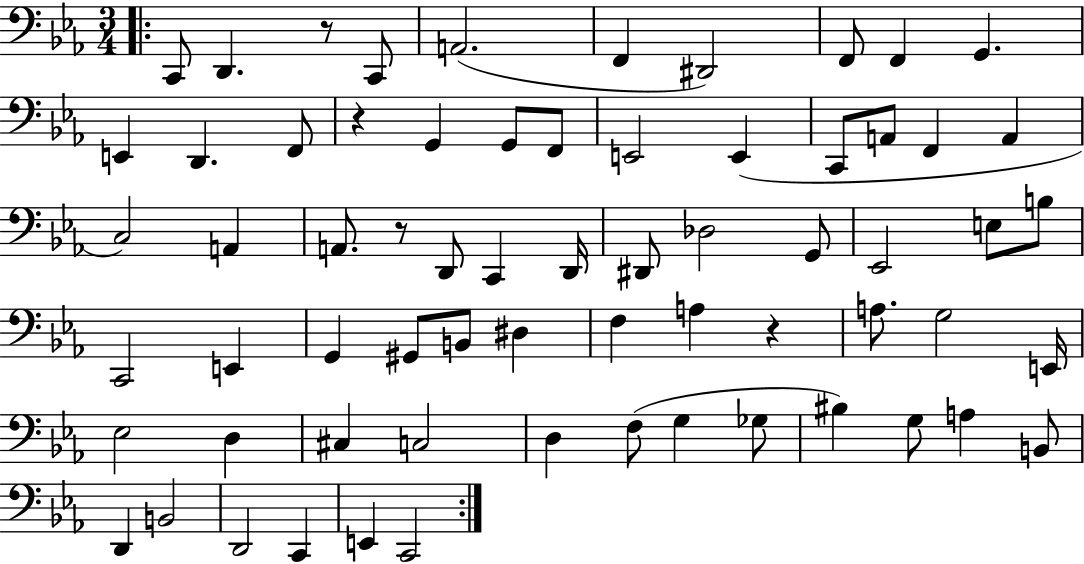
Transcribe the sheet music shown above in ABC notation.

X:1
T:
M:3/4
L:1/8
K:Eb clef=bass
|: C,, D,,3 z C,, | (=A,,6 | F,,2 ^D,,4) | F,, F,,2 G,,3 |
=E,,2 D,,3 F,, | z2 G,,2 G,, F,, | =E,,4 (=E,,2 | C,, =A,, F,,2 =A,,2 |
C,4) =A,,2 | =A,,3/2 z D,, C,,2 D,,/2 | ^D,, _D,4 G,, | E,,4 =E, =B, |
C,,4 =E,,2 | G,,2 ^G,, =B,, ^D,2 | F,2 =A,2 z2 | =A,3/2 G,4 =E,,/2 |
E,4 D,2 | ^C,2 =C,4 | D,2 (F, G,2 _G, | ^B,2) G, =A,2 =B,, |
D,,2 =B,,4 | D,,4 C,,2 | =E,,2 C,,4 :|